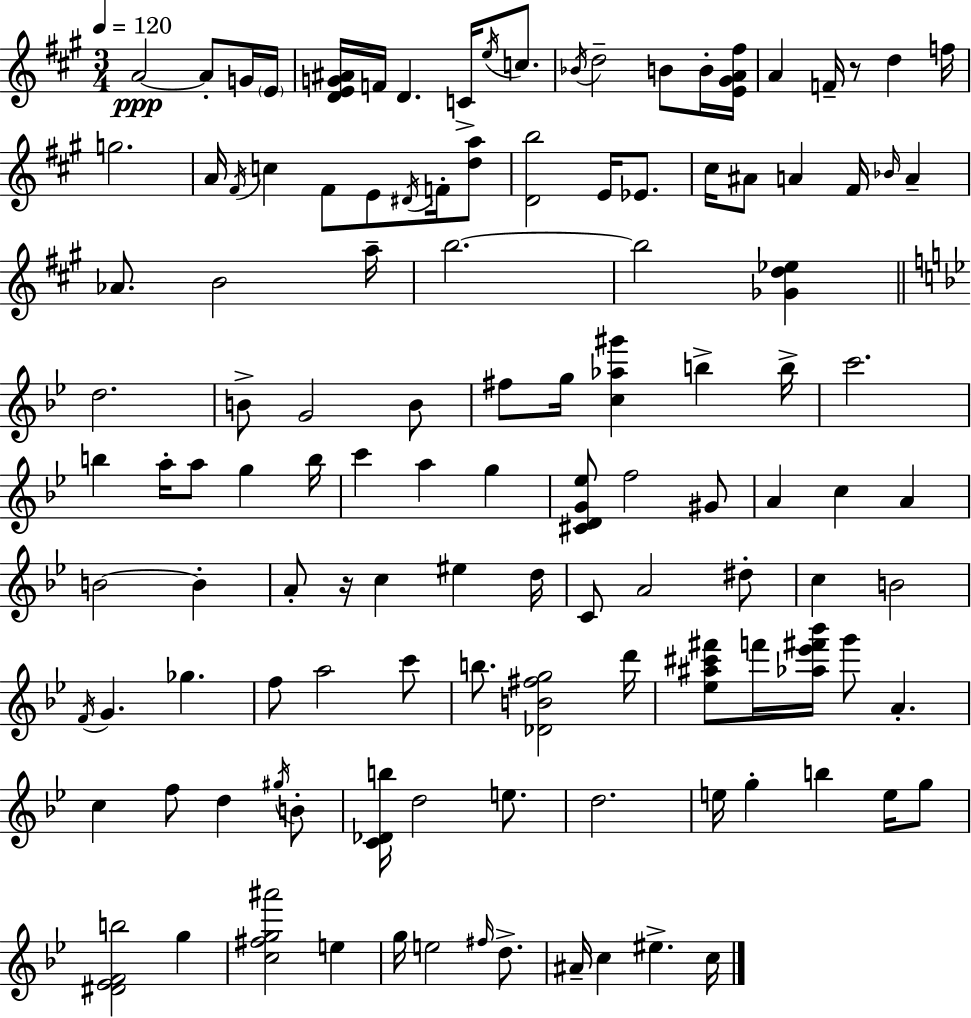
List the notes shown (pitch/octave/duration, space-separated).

A4/h A4/e G4/s E4/s [D4,E4,G4,A#4]/s F4/s D4/q. C4/s {E5/s} C5/e. {Bb4/s} D5/h B4/e B4/s [E4,G#4,A4,F#5]/s A4/q F4/s R/e D5/q F5/s G5/h. A4/s {F#4/s} C5/q F#4/e E4/e {D#4/s} F4/s [D5,A5]/e [D4,B5]/h E4/s Eb4/e. C#5/s A#4/e A4/q F#4/s {Bb4/s} A4/q Ab4/e. B4/h A5/s B5/h. B5/h [Gb4,D5,Eb5]/q D5/h. B4/e G4/h B4/e F#5/e G5/s [C5,Ab5,G#6]/q B5/q B5/s C6/h. B5/q A5/s A5/e G5/q B5/s C6/q A5/q G5/q [C#4,D4,G4,Eb5]/e F5/h G#4/e A4/q C5/q A4/q B4/h B4/q A4/e R/s C5/q E#5/q D5/s C4/e A4/h D#5/e C5/q B4/h {F4/s} G4/q. Gb5/q. F5/e A5/h C6/e B5/e. [Db4,B4,F#5,G5]/h D6/s [Eb5,A#5,C#6,F#6]/e F6/s [Ab5,Eb6,F#6,Bb6]/s G6/e A4/q. C5/q F5/e D5/q {G#5/s} B4/e [C4,Db4,B5]/s D5/h E5/e. D5/h. E5/s G5/q B5/q E5/s G5/e [D#4,Eb4,F4,B5]/h G5/q [C5,F#5,G5,A#6]/h E5/q G5/s E5/h {F#5/s} D5/e. A#4/s C5/q E#5/q. C5/s